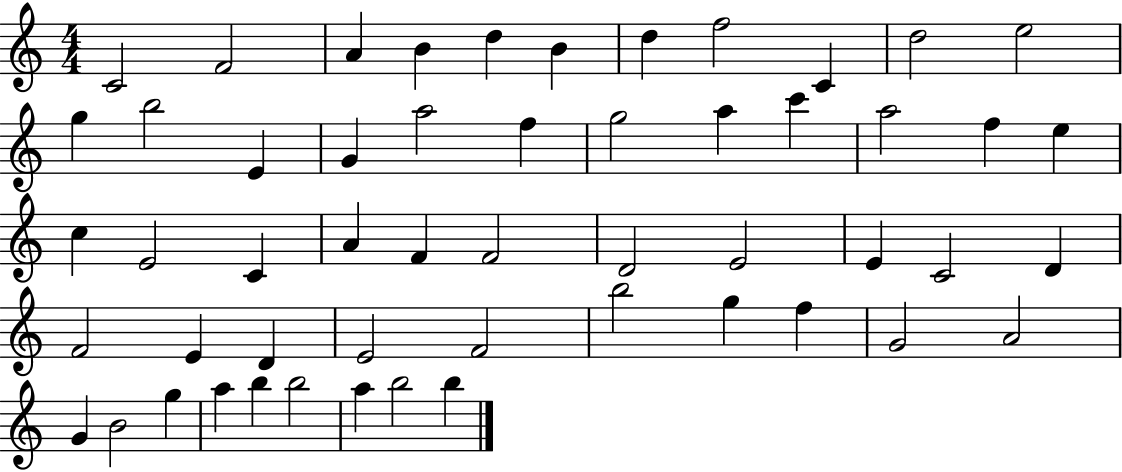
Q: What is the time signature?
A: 4/4